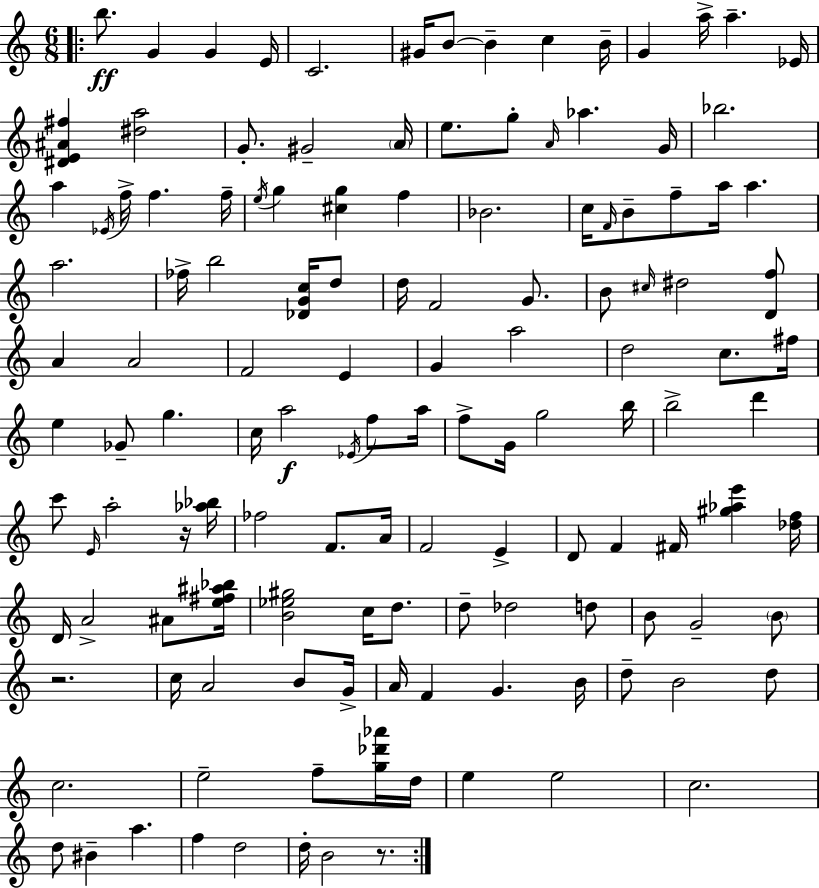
X:1
T:
M:6/8
L:1/8
K:C
|: !ff!b3/2 G2 G2 E/2 | C6 | ^G/2 B- !tenuto!B2 c2 !tenuto!B/2 | G2 !accent!a/2 !tenuto!a3 _E/2 |
[^DE^A^f]2 [^d=a]4 | .G3/2 !tenuto!^G4 A/2 | e3/2 .g {A/2} _a3 G/2 | _b6 |
a2 {/_E/2} !accent!f/2 f3 !tenuto!f/2 | {/e/2} g2 [^cg]2 f2 | _B6 | c/2 {F/2} !tenuto!B !tenuto!f a/2 a3 |
a6 | !accent!_f/2 b4 [_DGc]/2 =d | d/2 F4 G3/2 | B {^c/2} ^d4 [=Df] |
A2 A4 | F4 E2 | G2 a4 | d4 c3/2 ^f/2 |
e2 !tenuto!_G =g3 | c/2 !f!a4 {/_E/2} f a/2 | !accent!f G/2 g4 b/2 | !accent!b4 d'2 |
c' {E/2} .a4 z/2 [_a_b]/2 | _f4 =F3/2 A/2 | F4 !accent!E2 | D F2 ^F/2 [^g_ae']2 [_d=f]/2 |
D/2 !accent!A4 ^A [e^f^a_b]/2 | [B_e^g]4 c/2 d3/2 | !tenuto!d _d4 =d | B !tenuto!G4 B |
z6 | c/2 A4 B !accent!G/2 | A/2 F2 G3 B/2 | !tenuto!d B4 d |
c6 | !tenuto!e4 !tenuto!f [g_d'_a']/2 =d/2 | e2 e4 | c6 |
d !tenuto!^B2 a3 | f2 d4 | .d/2 B4 z3/2 :|